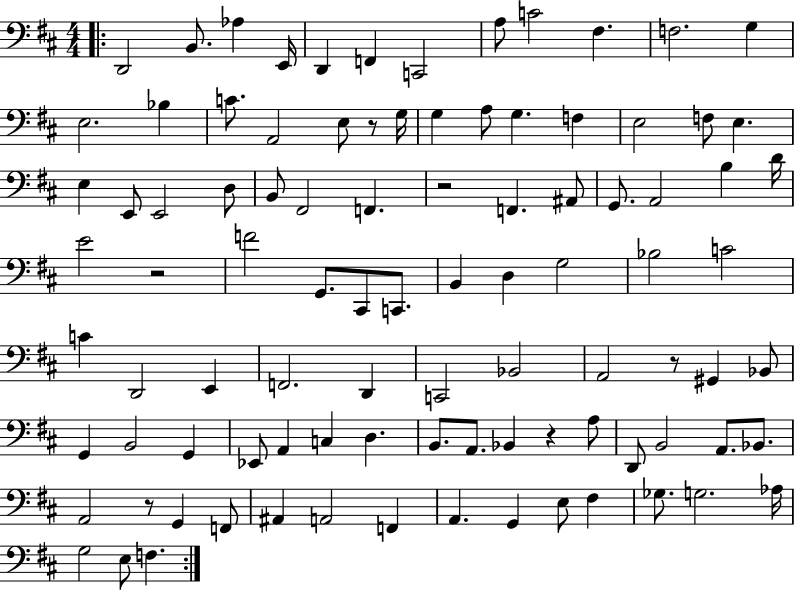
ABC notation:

X:1
T:
M:4/4
L:1/8
K:D clef=bass
|: D,,4 B,,3/2 _A,2 E,,/2 | D,,2 =F,,2 =C,,4 | A, =C4 F,3 | =F,6 G,2 |
E,6 _B,2 | =C3/2 A,,4 E, z G,/2 | G,2 A, G,3 =F,2 | E,4 =F, E,3 |
E,2 E,, E,,4 D, | B,, F,,4 =F,,3 | z4 =F,,3 ^A,, | G,,3/2 A,,4 B,2 D/2 |
E4 z4 | =F4 G,,3/2 C,, =C,,3/2 | B,,2 D,2 G,4 | _B,4 =C4 |
=C2 D,,4 E,,2 | =F,,6 D,,2 | =C,,4 _B,,4 | A,,4 z ^G,,2 _B,, |
G,,2 B,,4 G,,2 | _E,, A,,2 =C,2 D,3 | B,,3/2 A,,3/2 _B,,2 z2 A, | D,, B,,4 A,,3/2 _B,,3/2 |
A,,4 z G,,2 =F,, | ^A,,2 =A,,4 =F,,2 | A,,3 G,,2 E, F,2 | _G,3/2 =G,6 _A,/2 |
G,4 E, =F,3 :|